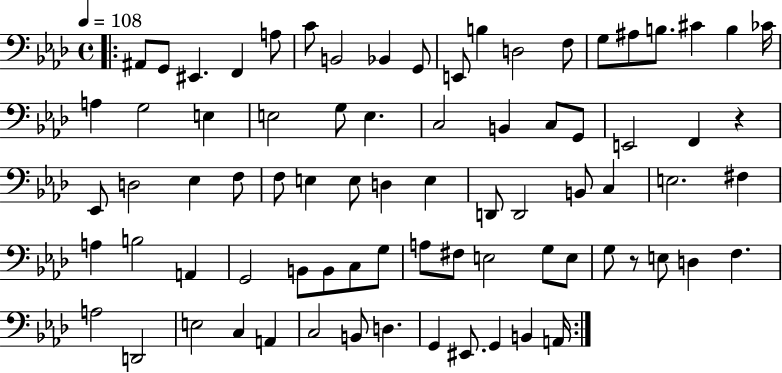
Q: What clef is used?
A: bass